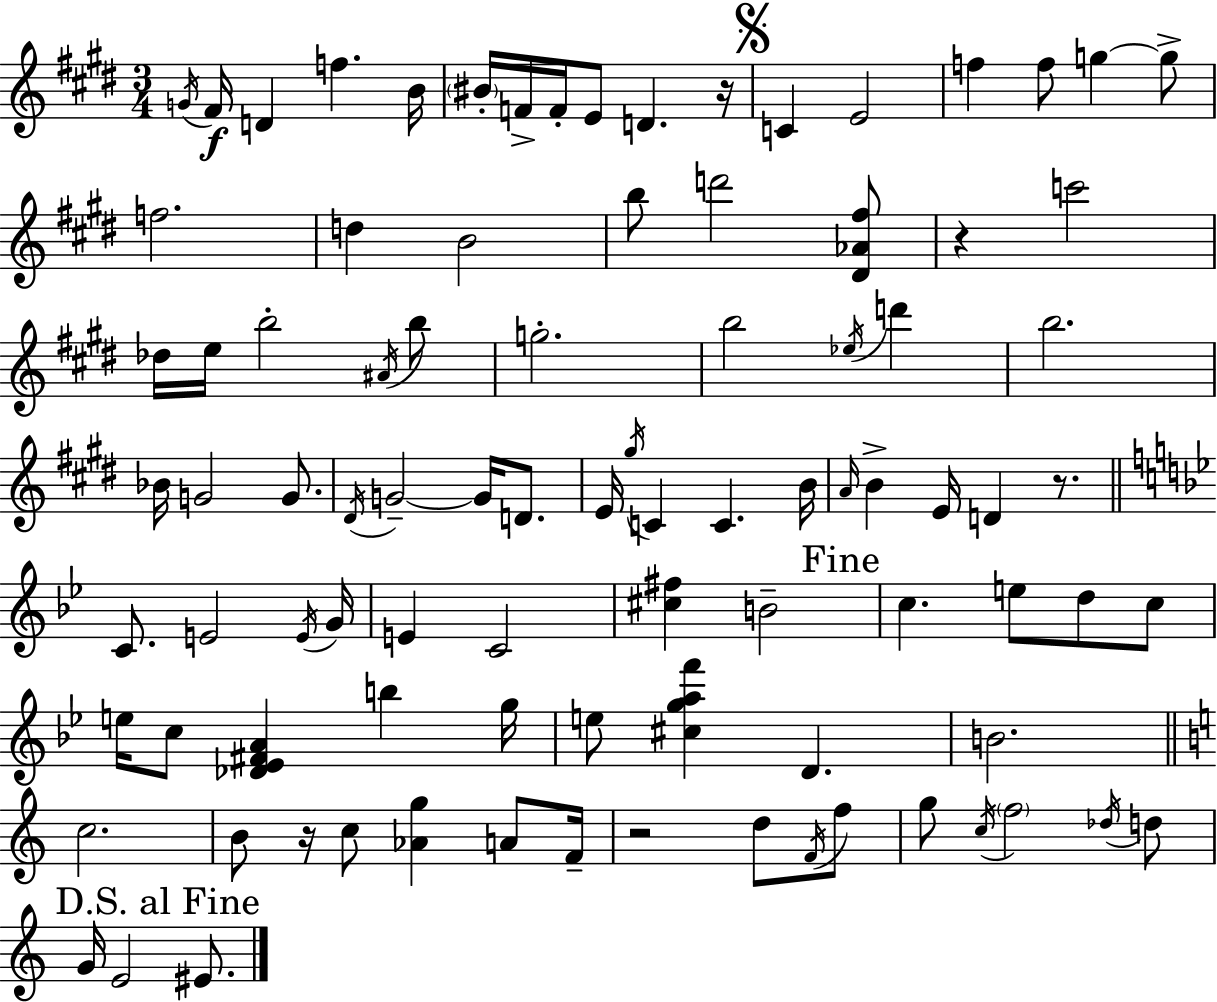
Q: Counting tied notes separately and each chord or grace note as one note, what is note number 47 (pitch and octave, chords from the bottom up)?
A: B4